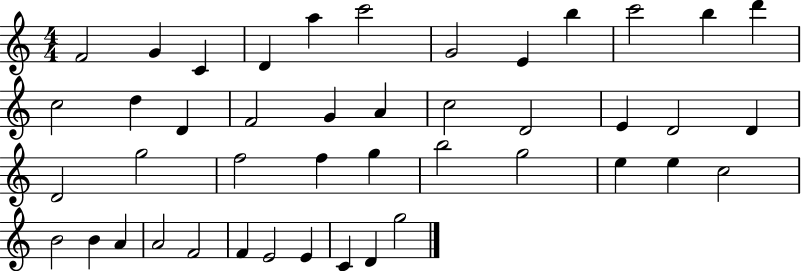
{
  \clef treble
  \numericTimeSignature
  \time 4/4
  \key c \major
  f'2 g'4 c'4 | d'4 a''4 c'''2 | g'2 e'4 b''4 | c'''2 b''4 d'''4 | \break c''2 d''4 d'4 | f'2 g'4 a'4 | c''2 d'2 | e'4 d'2 d'4 | \break d'2 g''2 | f''2 f''4 g''4 | b''2 g''2 | e''4 e''4 c''2 | \break b'2 b'4 a'4 | a'2 f'2 | f'4 e'2 e'4 | c'4 d'4 g''2 | \break \bar "|."
}